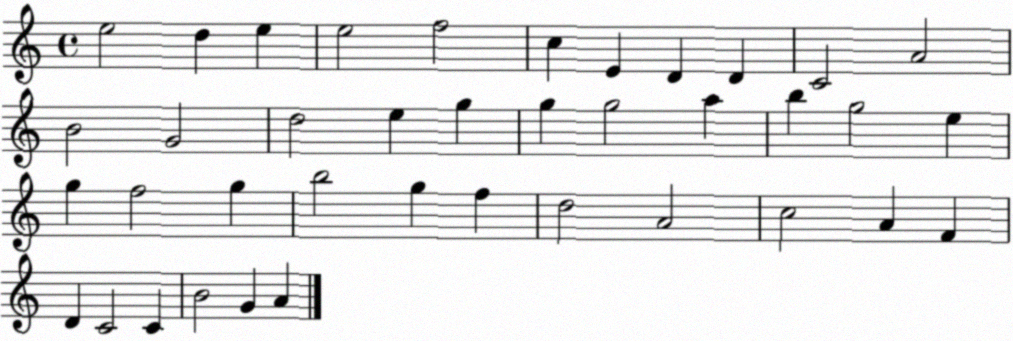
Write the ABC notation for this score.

X:1
T:
M:C
L:1/8
K:C
e4 d2 e2 | e4 f4 | c2 E2 D2 D2 | C4 A4 |
B4 G4 | d4 e2 g2 | g2 g4 a2 | b2 g4 e2 |
g2 f4 g2 | b4 g2 f2 | d4 A4 | c4 A2 F2 |
D2 C4 C2 | B4 G2 A2 |]